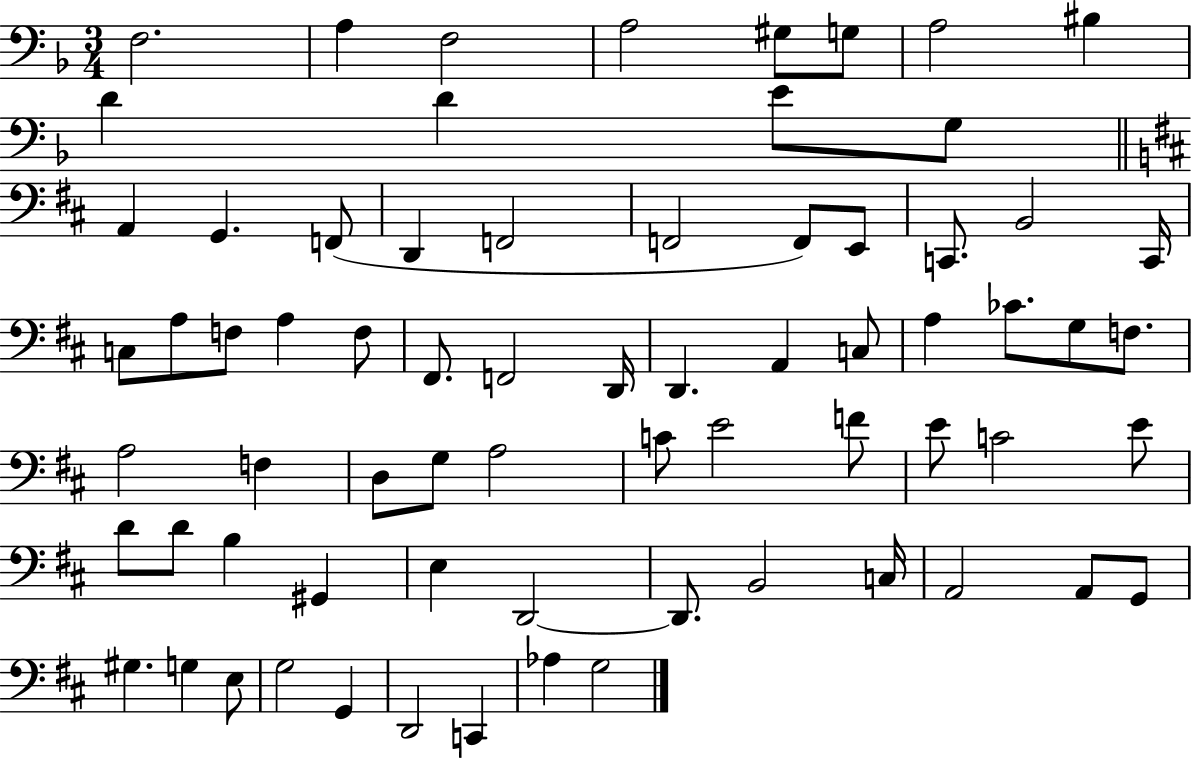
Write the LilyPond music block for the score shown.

{
  \clef bass
  \numericTimeSignature
  \time 3/4
  \key f \major
  f2. | a4 f2 | a2 gis8 g8 | a2 bis4 | \break d'4 d'4 e'8 g8 | \bar "||" \break \key d \major a,4 g,4. f,8( | d,4 f,2 | f,2 f,8) e,8 | c,8. b,2 c,16 | \break c8 a8 f8 a4 f8 | fis,8. f,2 d,16 | d,4. a,4 c8 | a4 ces'8. g8 f8. | \break a2 f4 | d8 g8 a2 | c'8 e'2 f'8 | e'8 c'2 e'8 | \break d'8 d'8 b4 gis,4 | e4 d,2~ | d,8. b,2 c16 | a,2 a,8 g,8 | \break gis4. g4 e8 | g2 g,4 | d,2 c,4 | aes4 g2 | \break \bar "|."
}